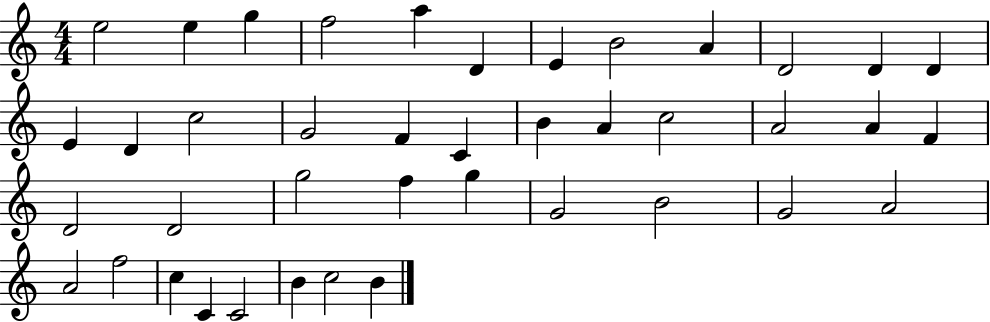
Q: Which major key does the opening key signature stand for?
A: C major